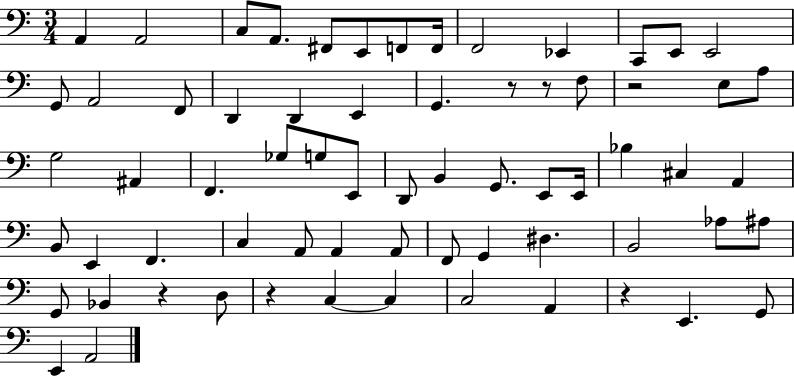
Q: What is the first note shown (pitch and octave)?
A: A2